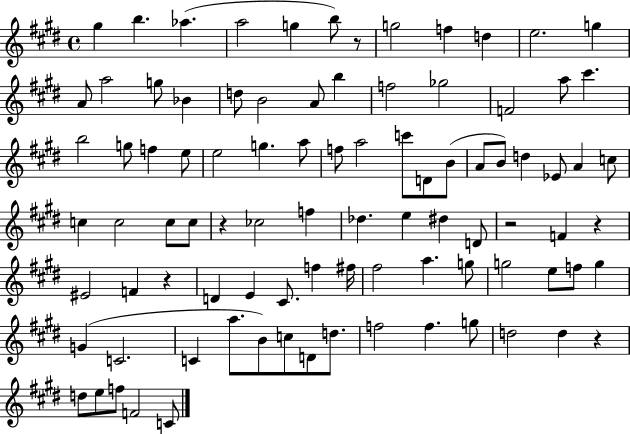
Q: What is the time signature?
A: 4/4